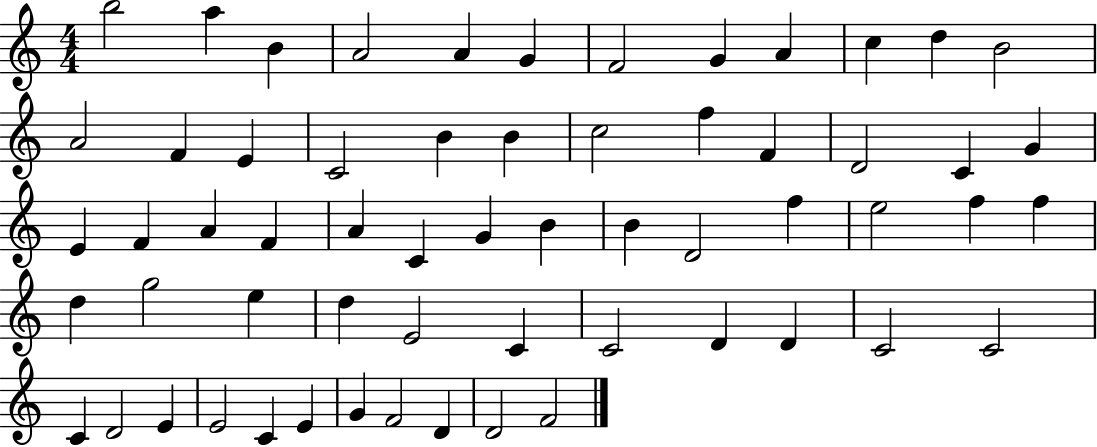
X:1
T:
M:4/4
L:1/8
K:C
b4 a2 B2 | A4 A2 G2 | F4 G2 A2 | c2 d2 B4 |
A4 F2 E2 | C4 B2 B2 | c4 f2 F2 | D4 C2 G2 |
E2 F2 A2 F2 | A2 C2 G2 B2 | B2 D4 f2 | e4 f2 f2 |
d2 g4 e2 | d2 E4 C2 | C4 D2 D2 | C4 C4 |
C2 D4 E2 | E4 C2 E2 | G2 F4 D2 | D4 F4 |]